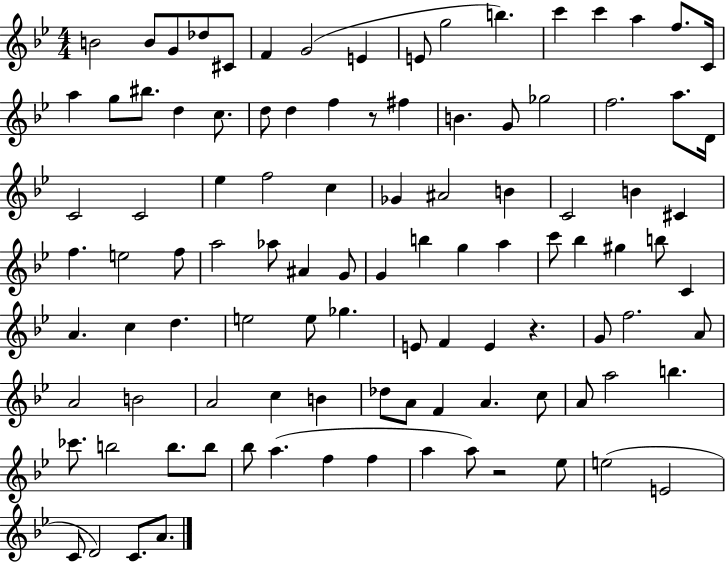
X:1
T:
M:4/4
L:1/8
K:Bb
=B4 =B G _d ^C | F2 (G4 =E2 | =E g4 =b3) | c'2 c'2 a2 f3/2 C/2 |
a2 g ^b3/2 d2 c3/2 | d d2 f2 z ^f2 | =B3 G _g4 | f6 a3/2 D/2 |
C4 C4 | e2 f4 c2 | _G2 ^A4 =B2 | C4 =B2 ^C2 |
f3 =e4 f | a4 _a ^A2 G | G2 =b2 g2 a2 | c' b2 ^g2 =b C2 |
A3 c2 d3 | =e4 =e _g3 | =E F2 =E2 z3 | G f6 A |
A4 =B4 | A4 c2 =B2 | _d A F2 A3 c | A a4 =b3 |
_c'3/2 =b4 =b3/2 =b | b (a3 f2 f2 | a2 a) z4 e | (=e4 =E4 |
C D4) C3/2 A3/2 |]